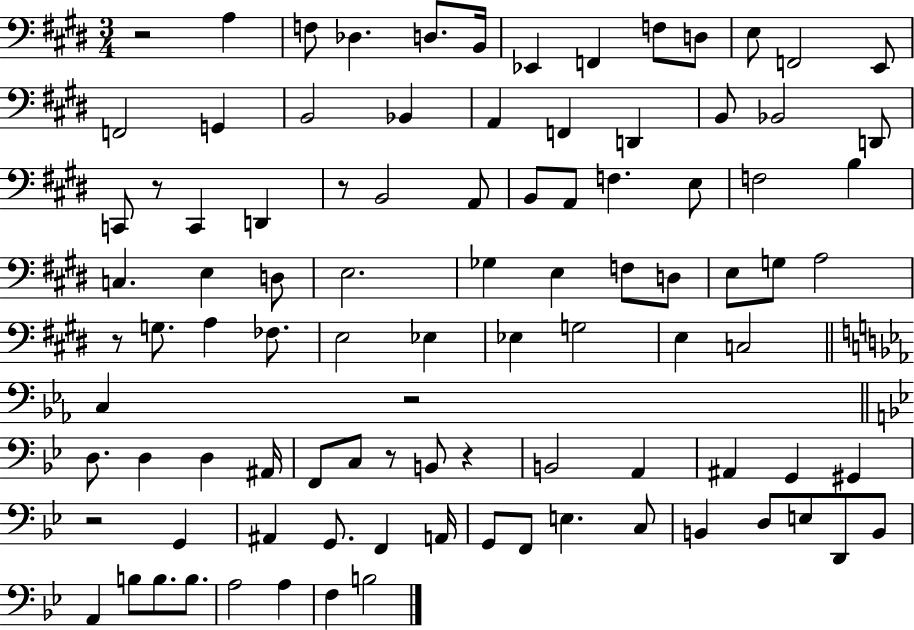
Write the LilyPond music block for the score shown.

{
  \clef bass
  \numericTimeSignature
  \time 3/4
  \key e \major
  r2 a4 | f8 des4. d8. b,16 | ees,4 f,4 f8 d8 | e8 f,2 e,8 | \break f,2 g,4 | b,2 bes,4 | a,4 f,4 d,4 | b,8 bes,2 d,8 | \break c,8 r8 c,4 d,4 | r8 b,2 a,8 | b,8 a,8 f4. e8 | f2 b4 | \break c4. e4 d8 | e2. | ges4 e4 f8 d8 | e8 g8 a2 | \break r8 g8. a4 fes8. | e2 ees4 | ees4 g2 | e4 c2 | \break \bar "||" \break \key c \minor c4 r2 | \bar "||" \break \key g \minor d8. d4 d4 ais,16 | f,8 c8 r8 b,8 r4 | b,2 a,4 | ais,4 g,4 gis,4 | \break r2 g,4 | ais,4 g,8. f,4 a,16 | g,8 f,8 e4. c8 | b,4 d8 e8 d,8 b,8 | \break a,4 b8 b8. b8. | a2 a4 | f4 b2 | \bar "|."
}